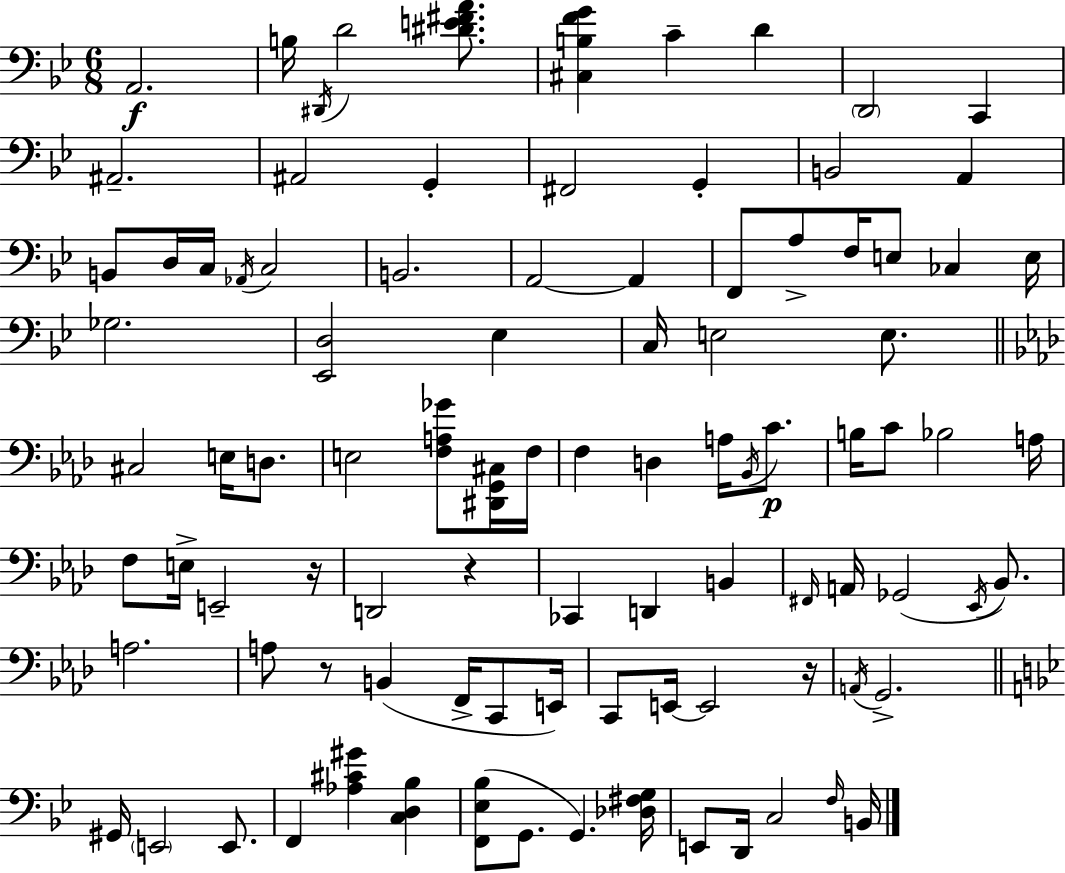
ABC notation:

X:1
T:
M:6/8
L:1/8
K:Bb clef=bass
!f!A,,6 | =B,/2 {/^D,,/2} =D4 [^D=E^FA]3/2 | [^C,=B,FG]2 !tenuto!=C2 D2 | D,,4 C,,2 |
!tenuto!^A,,6 | ^A,,4 .G,,2 | ^F,,4 .G,,2 | =B,,4 A,,2 |
=B,, D,/2 C,/2 {/_A,,/2} C,4 | =B,,6 | A,,4- A,,2 | F,, !accent!A, F,/2 =E, _C,2 =E,/2 |
_G,6 | [E,,D,]4 E,2 | C,/2 =E,4 =E,3/2 ||
K:Ab clef=bass
^C,4 =E,/2 =D,3/2 | =E,4 [F,=A,_G] [^D,,=G,,^C,]/2 F,/2 | F,2 =D,2 =A,/2 {/B,,/2} !p!C3/2 | =B,/2 C _B,4 =A,/2 |
F, !accent!=E,/2 !tenuto!=E,,4 z/2 | =D,,4 z2 | _C,,2 =D,,2 =B,,2 | {^F,,/2} =A,,/2 (_G,,4 {/E,,/2} B,,3/2) |
=A,6 | =A, z (=B,,2 !accent!F,,/2 C,, =E,,/2) | C,, =E,,/2- =E,,4 z/2 | {/=A,,/2} !accent!G,,6 ||
K:Gm clef=bass
^G,,/2 =E,,4 =E,,3/2 | F,,2 [_A,^C^G]2 [=C,D,B,]2 | ([F,,E,B,] G,,3/2 G,,3) [_D,^F,G,]/2 | =E,, D,,/2 C,4 {F,/2} =B,,/2 |]